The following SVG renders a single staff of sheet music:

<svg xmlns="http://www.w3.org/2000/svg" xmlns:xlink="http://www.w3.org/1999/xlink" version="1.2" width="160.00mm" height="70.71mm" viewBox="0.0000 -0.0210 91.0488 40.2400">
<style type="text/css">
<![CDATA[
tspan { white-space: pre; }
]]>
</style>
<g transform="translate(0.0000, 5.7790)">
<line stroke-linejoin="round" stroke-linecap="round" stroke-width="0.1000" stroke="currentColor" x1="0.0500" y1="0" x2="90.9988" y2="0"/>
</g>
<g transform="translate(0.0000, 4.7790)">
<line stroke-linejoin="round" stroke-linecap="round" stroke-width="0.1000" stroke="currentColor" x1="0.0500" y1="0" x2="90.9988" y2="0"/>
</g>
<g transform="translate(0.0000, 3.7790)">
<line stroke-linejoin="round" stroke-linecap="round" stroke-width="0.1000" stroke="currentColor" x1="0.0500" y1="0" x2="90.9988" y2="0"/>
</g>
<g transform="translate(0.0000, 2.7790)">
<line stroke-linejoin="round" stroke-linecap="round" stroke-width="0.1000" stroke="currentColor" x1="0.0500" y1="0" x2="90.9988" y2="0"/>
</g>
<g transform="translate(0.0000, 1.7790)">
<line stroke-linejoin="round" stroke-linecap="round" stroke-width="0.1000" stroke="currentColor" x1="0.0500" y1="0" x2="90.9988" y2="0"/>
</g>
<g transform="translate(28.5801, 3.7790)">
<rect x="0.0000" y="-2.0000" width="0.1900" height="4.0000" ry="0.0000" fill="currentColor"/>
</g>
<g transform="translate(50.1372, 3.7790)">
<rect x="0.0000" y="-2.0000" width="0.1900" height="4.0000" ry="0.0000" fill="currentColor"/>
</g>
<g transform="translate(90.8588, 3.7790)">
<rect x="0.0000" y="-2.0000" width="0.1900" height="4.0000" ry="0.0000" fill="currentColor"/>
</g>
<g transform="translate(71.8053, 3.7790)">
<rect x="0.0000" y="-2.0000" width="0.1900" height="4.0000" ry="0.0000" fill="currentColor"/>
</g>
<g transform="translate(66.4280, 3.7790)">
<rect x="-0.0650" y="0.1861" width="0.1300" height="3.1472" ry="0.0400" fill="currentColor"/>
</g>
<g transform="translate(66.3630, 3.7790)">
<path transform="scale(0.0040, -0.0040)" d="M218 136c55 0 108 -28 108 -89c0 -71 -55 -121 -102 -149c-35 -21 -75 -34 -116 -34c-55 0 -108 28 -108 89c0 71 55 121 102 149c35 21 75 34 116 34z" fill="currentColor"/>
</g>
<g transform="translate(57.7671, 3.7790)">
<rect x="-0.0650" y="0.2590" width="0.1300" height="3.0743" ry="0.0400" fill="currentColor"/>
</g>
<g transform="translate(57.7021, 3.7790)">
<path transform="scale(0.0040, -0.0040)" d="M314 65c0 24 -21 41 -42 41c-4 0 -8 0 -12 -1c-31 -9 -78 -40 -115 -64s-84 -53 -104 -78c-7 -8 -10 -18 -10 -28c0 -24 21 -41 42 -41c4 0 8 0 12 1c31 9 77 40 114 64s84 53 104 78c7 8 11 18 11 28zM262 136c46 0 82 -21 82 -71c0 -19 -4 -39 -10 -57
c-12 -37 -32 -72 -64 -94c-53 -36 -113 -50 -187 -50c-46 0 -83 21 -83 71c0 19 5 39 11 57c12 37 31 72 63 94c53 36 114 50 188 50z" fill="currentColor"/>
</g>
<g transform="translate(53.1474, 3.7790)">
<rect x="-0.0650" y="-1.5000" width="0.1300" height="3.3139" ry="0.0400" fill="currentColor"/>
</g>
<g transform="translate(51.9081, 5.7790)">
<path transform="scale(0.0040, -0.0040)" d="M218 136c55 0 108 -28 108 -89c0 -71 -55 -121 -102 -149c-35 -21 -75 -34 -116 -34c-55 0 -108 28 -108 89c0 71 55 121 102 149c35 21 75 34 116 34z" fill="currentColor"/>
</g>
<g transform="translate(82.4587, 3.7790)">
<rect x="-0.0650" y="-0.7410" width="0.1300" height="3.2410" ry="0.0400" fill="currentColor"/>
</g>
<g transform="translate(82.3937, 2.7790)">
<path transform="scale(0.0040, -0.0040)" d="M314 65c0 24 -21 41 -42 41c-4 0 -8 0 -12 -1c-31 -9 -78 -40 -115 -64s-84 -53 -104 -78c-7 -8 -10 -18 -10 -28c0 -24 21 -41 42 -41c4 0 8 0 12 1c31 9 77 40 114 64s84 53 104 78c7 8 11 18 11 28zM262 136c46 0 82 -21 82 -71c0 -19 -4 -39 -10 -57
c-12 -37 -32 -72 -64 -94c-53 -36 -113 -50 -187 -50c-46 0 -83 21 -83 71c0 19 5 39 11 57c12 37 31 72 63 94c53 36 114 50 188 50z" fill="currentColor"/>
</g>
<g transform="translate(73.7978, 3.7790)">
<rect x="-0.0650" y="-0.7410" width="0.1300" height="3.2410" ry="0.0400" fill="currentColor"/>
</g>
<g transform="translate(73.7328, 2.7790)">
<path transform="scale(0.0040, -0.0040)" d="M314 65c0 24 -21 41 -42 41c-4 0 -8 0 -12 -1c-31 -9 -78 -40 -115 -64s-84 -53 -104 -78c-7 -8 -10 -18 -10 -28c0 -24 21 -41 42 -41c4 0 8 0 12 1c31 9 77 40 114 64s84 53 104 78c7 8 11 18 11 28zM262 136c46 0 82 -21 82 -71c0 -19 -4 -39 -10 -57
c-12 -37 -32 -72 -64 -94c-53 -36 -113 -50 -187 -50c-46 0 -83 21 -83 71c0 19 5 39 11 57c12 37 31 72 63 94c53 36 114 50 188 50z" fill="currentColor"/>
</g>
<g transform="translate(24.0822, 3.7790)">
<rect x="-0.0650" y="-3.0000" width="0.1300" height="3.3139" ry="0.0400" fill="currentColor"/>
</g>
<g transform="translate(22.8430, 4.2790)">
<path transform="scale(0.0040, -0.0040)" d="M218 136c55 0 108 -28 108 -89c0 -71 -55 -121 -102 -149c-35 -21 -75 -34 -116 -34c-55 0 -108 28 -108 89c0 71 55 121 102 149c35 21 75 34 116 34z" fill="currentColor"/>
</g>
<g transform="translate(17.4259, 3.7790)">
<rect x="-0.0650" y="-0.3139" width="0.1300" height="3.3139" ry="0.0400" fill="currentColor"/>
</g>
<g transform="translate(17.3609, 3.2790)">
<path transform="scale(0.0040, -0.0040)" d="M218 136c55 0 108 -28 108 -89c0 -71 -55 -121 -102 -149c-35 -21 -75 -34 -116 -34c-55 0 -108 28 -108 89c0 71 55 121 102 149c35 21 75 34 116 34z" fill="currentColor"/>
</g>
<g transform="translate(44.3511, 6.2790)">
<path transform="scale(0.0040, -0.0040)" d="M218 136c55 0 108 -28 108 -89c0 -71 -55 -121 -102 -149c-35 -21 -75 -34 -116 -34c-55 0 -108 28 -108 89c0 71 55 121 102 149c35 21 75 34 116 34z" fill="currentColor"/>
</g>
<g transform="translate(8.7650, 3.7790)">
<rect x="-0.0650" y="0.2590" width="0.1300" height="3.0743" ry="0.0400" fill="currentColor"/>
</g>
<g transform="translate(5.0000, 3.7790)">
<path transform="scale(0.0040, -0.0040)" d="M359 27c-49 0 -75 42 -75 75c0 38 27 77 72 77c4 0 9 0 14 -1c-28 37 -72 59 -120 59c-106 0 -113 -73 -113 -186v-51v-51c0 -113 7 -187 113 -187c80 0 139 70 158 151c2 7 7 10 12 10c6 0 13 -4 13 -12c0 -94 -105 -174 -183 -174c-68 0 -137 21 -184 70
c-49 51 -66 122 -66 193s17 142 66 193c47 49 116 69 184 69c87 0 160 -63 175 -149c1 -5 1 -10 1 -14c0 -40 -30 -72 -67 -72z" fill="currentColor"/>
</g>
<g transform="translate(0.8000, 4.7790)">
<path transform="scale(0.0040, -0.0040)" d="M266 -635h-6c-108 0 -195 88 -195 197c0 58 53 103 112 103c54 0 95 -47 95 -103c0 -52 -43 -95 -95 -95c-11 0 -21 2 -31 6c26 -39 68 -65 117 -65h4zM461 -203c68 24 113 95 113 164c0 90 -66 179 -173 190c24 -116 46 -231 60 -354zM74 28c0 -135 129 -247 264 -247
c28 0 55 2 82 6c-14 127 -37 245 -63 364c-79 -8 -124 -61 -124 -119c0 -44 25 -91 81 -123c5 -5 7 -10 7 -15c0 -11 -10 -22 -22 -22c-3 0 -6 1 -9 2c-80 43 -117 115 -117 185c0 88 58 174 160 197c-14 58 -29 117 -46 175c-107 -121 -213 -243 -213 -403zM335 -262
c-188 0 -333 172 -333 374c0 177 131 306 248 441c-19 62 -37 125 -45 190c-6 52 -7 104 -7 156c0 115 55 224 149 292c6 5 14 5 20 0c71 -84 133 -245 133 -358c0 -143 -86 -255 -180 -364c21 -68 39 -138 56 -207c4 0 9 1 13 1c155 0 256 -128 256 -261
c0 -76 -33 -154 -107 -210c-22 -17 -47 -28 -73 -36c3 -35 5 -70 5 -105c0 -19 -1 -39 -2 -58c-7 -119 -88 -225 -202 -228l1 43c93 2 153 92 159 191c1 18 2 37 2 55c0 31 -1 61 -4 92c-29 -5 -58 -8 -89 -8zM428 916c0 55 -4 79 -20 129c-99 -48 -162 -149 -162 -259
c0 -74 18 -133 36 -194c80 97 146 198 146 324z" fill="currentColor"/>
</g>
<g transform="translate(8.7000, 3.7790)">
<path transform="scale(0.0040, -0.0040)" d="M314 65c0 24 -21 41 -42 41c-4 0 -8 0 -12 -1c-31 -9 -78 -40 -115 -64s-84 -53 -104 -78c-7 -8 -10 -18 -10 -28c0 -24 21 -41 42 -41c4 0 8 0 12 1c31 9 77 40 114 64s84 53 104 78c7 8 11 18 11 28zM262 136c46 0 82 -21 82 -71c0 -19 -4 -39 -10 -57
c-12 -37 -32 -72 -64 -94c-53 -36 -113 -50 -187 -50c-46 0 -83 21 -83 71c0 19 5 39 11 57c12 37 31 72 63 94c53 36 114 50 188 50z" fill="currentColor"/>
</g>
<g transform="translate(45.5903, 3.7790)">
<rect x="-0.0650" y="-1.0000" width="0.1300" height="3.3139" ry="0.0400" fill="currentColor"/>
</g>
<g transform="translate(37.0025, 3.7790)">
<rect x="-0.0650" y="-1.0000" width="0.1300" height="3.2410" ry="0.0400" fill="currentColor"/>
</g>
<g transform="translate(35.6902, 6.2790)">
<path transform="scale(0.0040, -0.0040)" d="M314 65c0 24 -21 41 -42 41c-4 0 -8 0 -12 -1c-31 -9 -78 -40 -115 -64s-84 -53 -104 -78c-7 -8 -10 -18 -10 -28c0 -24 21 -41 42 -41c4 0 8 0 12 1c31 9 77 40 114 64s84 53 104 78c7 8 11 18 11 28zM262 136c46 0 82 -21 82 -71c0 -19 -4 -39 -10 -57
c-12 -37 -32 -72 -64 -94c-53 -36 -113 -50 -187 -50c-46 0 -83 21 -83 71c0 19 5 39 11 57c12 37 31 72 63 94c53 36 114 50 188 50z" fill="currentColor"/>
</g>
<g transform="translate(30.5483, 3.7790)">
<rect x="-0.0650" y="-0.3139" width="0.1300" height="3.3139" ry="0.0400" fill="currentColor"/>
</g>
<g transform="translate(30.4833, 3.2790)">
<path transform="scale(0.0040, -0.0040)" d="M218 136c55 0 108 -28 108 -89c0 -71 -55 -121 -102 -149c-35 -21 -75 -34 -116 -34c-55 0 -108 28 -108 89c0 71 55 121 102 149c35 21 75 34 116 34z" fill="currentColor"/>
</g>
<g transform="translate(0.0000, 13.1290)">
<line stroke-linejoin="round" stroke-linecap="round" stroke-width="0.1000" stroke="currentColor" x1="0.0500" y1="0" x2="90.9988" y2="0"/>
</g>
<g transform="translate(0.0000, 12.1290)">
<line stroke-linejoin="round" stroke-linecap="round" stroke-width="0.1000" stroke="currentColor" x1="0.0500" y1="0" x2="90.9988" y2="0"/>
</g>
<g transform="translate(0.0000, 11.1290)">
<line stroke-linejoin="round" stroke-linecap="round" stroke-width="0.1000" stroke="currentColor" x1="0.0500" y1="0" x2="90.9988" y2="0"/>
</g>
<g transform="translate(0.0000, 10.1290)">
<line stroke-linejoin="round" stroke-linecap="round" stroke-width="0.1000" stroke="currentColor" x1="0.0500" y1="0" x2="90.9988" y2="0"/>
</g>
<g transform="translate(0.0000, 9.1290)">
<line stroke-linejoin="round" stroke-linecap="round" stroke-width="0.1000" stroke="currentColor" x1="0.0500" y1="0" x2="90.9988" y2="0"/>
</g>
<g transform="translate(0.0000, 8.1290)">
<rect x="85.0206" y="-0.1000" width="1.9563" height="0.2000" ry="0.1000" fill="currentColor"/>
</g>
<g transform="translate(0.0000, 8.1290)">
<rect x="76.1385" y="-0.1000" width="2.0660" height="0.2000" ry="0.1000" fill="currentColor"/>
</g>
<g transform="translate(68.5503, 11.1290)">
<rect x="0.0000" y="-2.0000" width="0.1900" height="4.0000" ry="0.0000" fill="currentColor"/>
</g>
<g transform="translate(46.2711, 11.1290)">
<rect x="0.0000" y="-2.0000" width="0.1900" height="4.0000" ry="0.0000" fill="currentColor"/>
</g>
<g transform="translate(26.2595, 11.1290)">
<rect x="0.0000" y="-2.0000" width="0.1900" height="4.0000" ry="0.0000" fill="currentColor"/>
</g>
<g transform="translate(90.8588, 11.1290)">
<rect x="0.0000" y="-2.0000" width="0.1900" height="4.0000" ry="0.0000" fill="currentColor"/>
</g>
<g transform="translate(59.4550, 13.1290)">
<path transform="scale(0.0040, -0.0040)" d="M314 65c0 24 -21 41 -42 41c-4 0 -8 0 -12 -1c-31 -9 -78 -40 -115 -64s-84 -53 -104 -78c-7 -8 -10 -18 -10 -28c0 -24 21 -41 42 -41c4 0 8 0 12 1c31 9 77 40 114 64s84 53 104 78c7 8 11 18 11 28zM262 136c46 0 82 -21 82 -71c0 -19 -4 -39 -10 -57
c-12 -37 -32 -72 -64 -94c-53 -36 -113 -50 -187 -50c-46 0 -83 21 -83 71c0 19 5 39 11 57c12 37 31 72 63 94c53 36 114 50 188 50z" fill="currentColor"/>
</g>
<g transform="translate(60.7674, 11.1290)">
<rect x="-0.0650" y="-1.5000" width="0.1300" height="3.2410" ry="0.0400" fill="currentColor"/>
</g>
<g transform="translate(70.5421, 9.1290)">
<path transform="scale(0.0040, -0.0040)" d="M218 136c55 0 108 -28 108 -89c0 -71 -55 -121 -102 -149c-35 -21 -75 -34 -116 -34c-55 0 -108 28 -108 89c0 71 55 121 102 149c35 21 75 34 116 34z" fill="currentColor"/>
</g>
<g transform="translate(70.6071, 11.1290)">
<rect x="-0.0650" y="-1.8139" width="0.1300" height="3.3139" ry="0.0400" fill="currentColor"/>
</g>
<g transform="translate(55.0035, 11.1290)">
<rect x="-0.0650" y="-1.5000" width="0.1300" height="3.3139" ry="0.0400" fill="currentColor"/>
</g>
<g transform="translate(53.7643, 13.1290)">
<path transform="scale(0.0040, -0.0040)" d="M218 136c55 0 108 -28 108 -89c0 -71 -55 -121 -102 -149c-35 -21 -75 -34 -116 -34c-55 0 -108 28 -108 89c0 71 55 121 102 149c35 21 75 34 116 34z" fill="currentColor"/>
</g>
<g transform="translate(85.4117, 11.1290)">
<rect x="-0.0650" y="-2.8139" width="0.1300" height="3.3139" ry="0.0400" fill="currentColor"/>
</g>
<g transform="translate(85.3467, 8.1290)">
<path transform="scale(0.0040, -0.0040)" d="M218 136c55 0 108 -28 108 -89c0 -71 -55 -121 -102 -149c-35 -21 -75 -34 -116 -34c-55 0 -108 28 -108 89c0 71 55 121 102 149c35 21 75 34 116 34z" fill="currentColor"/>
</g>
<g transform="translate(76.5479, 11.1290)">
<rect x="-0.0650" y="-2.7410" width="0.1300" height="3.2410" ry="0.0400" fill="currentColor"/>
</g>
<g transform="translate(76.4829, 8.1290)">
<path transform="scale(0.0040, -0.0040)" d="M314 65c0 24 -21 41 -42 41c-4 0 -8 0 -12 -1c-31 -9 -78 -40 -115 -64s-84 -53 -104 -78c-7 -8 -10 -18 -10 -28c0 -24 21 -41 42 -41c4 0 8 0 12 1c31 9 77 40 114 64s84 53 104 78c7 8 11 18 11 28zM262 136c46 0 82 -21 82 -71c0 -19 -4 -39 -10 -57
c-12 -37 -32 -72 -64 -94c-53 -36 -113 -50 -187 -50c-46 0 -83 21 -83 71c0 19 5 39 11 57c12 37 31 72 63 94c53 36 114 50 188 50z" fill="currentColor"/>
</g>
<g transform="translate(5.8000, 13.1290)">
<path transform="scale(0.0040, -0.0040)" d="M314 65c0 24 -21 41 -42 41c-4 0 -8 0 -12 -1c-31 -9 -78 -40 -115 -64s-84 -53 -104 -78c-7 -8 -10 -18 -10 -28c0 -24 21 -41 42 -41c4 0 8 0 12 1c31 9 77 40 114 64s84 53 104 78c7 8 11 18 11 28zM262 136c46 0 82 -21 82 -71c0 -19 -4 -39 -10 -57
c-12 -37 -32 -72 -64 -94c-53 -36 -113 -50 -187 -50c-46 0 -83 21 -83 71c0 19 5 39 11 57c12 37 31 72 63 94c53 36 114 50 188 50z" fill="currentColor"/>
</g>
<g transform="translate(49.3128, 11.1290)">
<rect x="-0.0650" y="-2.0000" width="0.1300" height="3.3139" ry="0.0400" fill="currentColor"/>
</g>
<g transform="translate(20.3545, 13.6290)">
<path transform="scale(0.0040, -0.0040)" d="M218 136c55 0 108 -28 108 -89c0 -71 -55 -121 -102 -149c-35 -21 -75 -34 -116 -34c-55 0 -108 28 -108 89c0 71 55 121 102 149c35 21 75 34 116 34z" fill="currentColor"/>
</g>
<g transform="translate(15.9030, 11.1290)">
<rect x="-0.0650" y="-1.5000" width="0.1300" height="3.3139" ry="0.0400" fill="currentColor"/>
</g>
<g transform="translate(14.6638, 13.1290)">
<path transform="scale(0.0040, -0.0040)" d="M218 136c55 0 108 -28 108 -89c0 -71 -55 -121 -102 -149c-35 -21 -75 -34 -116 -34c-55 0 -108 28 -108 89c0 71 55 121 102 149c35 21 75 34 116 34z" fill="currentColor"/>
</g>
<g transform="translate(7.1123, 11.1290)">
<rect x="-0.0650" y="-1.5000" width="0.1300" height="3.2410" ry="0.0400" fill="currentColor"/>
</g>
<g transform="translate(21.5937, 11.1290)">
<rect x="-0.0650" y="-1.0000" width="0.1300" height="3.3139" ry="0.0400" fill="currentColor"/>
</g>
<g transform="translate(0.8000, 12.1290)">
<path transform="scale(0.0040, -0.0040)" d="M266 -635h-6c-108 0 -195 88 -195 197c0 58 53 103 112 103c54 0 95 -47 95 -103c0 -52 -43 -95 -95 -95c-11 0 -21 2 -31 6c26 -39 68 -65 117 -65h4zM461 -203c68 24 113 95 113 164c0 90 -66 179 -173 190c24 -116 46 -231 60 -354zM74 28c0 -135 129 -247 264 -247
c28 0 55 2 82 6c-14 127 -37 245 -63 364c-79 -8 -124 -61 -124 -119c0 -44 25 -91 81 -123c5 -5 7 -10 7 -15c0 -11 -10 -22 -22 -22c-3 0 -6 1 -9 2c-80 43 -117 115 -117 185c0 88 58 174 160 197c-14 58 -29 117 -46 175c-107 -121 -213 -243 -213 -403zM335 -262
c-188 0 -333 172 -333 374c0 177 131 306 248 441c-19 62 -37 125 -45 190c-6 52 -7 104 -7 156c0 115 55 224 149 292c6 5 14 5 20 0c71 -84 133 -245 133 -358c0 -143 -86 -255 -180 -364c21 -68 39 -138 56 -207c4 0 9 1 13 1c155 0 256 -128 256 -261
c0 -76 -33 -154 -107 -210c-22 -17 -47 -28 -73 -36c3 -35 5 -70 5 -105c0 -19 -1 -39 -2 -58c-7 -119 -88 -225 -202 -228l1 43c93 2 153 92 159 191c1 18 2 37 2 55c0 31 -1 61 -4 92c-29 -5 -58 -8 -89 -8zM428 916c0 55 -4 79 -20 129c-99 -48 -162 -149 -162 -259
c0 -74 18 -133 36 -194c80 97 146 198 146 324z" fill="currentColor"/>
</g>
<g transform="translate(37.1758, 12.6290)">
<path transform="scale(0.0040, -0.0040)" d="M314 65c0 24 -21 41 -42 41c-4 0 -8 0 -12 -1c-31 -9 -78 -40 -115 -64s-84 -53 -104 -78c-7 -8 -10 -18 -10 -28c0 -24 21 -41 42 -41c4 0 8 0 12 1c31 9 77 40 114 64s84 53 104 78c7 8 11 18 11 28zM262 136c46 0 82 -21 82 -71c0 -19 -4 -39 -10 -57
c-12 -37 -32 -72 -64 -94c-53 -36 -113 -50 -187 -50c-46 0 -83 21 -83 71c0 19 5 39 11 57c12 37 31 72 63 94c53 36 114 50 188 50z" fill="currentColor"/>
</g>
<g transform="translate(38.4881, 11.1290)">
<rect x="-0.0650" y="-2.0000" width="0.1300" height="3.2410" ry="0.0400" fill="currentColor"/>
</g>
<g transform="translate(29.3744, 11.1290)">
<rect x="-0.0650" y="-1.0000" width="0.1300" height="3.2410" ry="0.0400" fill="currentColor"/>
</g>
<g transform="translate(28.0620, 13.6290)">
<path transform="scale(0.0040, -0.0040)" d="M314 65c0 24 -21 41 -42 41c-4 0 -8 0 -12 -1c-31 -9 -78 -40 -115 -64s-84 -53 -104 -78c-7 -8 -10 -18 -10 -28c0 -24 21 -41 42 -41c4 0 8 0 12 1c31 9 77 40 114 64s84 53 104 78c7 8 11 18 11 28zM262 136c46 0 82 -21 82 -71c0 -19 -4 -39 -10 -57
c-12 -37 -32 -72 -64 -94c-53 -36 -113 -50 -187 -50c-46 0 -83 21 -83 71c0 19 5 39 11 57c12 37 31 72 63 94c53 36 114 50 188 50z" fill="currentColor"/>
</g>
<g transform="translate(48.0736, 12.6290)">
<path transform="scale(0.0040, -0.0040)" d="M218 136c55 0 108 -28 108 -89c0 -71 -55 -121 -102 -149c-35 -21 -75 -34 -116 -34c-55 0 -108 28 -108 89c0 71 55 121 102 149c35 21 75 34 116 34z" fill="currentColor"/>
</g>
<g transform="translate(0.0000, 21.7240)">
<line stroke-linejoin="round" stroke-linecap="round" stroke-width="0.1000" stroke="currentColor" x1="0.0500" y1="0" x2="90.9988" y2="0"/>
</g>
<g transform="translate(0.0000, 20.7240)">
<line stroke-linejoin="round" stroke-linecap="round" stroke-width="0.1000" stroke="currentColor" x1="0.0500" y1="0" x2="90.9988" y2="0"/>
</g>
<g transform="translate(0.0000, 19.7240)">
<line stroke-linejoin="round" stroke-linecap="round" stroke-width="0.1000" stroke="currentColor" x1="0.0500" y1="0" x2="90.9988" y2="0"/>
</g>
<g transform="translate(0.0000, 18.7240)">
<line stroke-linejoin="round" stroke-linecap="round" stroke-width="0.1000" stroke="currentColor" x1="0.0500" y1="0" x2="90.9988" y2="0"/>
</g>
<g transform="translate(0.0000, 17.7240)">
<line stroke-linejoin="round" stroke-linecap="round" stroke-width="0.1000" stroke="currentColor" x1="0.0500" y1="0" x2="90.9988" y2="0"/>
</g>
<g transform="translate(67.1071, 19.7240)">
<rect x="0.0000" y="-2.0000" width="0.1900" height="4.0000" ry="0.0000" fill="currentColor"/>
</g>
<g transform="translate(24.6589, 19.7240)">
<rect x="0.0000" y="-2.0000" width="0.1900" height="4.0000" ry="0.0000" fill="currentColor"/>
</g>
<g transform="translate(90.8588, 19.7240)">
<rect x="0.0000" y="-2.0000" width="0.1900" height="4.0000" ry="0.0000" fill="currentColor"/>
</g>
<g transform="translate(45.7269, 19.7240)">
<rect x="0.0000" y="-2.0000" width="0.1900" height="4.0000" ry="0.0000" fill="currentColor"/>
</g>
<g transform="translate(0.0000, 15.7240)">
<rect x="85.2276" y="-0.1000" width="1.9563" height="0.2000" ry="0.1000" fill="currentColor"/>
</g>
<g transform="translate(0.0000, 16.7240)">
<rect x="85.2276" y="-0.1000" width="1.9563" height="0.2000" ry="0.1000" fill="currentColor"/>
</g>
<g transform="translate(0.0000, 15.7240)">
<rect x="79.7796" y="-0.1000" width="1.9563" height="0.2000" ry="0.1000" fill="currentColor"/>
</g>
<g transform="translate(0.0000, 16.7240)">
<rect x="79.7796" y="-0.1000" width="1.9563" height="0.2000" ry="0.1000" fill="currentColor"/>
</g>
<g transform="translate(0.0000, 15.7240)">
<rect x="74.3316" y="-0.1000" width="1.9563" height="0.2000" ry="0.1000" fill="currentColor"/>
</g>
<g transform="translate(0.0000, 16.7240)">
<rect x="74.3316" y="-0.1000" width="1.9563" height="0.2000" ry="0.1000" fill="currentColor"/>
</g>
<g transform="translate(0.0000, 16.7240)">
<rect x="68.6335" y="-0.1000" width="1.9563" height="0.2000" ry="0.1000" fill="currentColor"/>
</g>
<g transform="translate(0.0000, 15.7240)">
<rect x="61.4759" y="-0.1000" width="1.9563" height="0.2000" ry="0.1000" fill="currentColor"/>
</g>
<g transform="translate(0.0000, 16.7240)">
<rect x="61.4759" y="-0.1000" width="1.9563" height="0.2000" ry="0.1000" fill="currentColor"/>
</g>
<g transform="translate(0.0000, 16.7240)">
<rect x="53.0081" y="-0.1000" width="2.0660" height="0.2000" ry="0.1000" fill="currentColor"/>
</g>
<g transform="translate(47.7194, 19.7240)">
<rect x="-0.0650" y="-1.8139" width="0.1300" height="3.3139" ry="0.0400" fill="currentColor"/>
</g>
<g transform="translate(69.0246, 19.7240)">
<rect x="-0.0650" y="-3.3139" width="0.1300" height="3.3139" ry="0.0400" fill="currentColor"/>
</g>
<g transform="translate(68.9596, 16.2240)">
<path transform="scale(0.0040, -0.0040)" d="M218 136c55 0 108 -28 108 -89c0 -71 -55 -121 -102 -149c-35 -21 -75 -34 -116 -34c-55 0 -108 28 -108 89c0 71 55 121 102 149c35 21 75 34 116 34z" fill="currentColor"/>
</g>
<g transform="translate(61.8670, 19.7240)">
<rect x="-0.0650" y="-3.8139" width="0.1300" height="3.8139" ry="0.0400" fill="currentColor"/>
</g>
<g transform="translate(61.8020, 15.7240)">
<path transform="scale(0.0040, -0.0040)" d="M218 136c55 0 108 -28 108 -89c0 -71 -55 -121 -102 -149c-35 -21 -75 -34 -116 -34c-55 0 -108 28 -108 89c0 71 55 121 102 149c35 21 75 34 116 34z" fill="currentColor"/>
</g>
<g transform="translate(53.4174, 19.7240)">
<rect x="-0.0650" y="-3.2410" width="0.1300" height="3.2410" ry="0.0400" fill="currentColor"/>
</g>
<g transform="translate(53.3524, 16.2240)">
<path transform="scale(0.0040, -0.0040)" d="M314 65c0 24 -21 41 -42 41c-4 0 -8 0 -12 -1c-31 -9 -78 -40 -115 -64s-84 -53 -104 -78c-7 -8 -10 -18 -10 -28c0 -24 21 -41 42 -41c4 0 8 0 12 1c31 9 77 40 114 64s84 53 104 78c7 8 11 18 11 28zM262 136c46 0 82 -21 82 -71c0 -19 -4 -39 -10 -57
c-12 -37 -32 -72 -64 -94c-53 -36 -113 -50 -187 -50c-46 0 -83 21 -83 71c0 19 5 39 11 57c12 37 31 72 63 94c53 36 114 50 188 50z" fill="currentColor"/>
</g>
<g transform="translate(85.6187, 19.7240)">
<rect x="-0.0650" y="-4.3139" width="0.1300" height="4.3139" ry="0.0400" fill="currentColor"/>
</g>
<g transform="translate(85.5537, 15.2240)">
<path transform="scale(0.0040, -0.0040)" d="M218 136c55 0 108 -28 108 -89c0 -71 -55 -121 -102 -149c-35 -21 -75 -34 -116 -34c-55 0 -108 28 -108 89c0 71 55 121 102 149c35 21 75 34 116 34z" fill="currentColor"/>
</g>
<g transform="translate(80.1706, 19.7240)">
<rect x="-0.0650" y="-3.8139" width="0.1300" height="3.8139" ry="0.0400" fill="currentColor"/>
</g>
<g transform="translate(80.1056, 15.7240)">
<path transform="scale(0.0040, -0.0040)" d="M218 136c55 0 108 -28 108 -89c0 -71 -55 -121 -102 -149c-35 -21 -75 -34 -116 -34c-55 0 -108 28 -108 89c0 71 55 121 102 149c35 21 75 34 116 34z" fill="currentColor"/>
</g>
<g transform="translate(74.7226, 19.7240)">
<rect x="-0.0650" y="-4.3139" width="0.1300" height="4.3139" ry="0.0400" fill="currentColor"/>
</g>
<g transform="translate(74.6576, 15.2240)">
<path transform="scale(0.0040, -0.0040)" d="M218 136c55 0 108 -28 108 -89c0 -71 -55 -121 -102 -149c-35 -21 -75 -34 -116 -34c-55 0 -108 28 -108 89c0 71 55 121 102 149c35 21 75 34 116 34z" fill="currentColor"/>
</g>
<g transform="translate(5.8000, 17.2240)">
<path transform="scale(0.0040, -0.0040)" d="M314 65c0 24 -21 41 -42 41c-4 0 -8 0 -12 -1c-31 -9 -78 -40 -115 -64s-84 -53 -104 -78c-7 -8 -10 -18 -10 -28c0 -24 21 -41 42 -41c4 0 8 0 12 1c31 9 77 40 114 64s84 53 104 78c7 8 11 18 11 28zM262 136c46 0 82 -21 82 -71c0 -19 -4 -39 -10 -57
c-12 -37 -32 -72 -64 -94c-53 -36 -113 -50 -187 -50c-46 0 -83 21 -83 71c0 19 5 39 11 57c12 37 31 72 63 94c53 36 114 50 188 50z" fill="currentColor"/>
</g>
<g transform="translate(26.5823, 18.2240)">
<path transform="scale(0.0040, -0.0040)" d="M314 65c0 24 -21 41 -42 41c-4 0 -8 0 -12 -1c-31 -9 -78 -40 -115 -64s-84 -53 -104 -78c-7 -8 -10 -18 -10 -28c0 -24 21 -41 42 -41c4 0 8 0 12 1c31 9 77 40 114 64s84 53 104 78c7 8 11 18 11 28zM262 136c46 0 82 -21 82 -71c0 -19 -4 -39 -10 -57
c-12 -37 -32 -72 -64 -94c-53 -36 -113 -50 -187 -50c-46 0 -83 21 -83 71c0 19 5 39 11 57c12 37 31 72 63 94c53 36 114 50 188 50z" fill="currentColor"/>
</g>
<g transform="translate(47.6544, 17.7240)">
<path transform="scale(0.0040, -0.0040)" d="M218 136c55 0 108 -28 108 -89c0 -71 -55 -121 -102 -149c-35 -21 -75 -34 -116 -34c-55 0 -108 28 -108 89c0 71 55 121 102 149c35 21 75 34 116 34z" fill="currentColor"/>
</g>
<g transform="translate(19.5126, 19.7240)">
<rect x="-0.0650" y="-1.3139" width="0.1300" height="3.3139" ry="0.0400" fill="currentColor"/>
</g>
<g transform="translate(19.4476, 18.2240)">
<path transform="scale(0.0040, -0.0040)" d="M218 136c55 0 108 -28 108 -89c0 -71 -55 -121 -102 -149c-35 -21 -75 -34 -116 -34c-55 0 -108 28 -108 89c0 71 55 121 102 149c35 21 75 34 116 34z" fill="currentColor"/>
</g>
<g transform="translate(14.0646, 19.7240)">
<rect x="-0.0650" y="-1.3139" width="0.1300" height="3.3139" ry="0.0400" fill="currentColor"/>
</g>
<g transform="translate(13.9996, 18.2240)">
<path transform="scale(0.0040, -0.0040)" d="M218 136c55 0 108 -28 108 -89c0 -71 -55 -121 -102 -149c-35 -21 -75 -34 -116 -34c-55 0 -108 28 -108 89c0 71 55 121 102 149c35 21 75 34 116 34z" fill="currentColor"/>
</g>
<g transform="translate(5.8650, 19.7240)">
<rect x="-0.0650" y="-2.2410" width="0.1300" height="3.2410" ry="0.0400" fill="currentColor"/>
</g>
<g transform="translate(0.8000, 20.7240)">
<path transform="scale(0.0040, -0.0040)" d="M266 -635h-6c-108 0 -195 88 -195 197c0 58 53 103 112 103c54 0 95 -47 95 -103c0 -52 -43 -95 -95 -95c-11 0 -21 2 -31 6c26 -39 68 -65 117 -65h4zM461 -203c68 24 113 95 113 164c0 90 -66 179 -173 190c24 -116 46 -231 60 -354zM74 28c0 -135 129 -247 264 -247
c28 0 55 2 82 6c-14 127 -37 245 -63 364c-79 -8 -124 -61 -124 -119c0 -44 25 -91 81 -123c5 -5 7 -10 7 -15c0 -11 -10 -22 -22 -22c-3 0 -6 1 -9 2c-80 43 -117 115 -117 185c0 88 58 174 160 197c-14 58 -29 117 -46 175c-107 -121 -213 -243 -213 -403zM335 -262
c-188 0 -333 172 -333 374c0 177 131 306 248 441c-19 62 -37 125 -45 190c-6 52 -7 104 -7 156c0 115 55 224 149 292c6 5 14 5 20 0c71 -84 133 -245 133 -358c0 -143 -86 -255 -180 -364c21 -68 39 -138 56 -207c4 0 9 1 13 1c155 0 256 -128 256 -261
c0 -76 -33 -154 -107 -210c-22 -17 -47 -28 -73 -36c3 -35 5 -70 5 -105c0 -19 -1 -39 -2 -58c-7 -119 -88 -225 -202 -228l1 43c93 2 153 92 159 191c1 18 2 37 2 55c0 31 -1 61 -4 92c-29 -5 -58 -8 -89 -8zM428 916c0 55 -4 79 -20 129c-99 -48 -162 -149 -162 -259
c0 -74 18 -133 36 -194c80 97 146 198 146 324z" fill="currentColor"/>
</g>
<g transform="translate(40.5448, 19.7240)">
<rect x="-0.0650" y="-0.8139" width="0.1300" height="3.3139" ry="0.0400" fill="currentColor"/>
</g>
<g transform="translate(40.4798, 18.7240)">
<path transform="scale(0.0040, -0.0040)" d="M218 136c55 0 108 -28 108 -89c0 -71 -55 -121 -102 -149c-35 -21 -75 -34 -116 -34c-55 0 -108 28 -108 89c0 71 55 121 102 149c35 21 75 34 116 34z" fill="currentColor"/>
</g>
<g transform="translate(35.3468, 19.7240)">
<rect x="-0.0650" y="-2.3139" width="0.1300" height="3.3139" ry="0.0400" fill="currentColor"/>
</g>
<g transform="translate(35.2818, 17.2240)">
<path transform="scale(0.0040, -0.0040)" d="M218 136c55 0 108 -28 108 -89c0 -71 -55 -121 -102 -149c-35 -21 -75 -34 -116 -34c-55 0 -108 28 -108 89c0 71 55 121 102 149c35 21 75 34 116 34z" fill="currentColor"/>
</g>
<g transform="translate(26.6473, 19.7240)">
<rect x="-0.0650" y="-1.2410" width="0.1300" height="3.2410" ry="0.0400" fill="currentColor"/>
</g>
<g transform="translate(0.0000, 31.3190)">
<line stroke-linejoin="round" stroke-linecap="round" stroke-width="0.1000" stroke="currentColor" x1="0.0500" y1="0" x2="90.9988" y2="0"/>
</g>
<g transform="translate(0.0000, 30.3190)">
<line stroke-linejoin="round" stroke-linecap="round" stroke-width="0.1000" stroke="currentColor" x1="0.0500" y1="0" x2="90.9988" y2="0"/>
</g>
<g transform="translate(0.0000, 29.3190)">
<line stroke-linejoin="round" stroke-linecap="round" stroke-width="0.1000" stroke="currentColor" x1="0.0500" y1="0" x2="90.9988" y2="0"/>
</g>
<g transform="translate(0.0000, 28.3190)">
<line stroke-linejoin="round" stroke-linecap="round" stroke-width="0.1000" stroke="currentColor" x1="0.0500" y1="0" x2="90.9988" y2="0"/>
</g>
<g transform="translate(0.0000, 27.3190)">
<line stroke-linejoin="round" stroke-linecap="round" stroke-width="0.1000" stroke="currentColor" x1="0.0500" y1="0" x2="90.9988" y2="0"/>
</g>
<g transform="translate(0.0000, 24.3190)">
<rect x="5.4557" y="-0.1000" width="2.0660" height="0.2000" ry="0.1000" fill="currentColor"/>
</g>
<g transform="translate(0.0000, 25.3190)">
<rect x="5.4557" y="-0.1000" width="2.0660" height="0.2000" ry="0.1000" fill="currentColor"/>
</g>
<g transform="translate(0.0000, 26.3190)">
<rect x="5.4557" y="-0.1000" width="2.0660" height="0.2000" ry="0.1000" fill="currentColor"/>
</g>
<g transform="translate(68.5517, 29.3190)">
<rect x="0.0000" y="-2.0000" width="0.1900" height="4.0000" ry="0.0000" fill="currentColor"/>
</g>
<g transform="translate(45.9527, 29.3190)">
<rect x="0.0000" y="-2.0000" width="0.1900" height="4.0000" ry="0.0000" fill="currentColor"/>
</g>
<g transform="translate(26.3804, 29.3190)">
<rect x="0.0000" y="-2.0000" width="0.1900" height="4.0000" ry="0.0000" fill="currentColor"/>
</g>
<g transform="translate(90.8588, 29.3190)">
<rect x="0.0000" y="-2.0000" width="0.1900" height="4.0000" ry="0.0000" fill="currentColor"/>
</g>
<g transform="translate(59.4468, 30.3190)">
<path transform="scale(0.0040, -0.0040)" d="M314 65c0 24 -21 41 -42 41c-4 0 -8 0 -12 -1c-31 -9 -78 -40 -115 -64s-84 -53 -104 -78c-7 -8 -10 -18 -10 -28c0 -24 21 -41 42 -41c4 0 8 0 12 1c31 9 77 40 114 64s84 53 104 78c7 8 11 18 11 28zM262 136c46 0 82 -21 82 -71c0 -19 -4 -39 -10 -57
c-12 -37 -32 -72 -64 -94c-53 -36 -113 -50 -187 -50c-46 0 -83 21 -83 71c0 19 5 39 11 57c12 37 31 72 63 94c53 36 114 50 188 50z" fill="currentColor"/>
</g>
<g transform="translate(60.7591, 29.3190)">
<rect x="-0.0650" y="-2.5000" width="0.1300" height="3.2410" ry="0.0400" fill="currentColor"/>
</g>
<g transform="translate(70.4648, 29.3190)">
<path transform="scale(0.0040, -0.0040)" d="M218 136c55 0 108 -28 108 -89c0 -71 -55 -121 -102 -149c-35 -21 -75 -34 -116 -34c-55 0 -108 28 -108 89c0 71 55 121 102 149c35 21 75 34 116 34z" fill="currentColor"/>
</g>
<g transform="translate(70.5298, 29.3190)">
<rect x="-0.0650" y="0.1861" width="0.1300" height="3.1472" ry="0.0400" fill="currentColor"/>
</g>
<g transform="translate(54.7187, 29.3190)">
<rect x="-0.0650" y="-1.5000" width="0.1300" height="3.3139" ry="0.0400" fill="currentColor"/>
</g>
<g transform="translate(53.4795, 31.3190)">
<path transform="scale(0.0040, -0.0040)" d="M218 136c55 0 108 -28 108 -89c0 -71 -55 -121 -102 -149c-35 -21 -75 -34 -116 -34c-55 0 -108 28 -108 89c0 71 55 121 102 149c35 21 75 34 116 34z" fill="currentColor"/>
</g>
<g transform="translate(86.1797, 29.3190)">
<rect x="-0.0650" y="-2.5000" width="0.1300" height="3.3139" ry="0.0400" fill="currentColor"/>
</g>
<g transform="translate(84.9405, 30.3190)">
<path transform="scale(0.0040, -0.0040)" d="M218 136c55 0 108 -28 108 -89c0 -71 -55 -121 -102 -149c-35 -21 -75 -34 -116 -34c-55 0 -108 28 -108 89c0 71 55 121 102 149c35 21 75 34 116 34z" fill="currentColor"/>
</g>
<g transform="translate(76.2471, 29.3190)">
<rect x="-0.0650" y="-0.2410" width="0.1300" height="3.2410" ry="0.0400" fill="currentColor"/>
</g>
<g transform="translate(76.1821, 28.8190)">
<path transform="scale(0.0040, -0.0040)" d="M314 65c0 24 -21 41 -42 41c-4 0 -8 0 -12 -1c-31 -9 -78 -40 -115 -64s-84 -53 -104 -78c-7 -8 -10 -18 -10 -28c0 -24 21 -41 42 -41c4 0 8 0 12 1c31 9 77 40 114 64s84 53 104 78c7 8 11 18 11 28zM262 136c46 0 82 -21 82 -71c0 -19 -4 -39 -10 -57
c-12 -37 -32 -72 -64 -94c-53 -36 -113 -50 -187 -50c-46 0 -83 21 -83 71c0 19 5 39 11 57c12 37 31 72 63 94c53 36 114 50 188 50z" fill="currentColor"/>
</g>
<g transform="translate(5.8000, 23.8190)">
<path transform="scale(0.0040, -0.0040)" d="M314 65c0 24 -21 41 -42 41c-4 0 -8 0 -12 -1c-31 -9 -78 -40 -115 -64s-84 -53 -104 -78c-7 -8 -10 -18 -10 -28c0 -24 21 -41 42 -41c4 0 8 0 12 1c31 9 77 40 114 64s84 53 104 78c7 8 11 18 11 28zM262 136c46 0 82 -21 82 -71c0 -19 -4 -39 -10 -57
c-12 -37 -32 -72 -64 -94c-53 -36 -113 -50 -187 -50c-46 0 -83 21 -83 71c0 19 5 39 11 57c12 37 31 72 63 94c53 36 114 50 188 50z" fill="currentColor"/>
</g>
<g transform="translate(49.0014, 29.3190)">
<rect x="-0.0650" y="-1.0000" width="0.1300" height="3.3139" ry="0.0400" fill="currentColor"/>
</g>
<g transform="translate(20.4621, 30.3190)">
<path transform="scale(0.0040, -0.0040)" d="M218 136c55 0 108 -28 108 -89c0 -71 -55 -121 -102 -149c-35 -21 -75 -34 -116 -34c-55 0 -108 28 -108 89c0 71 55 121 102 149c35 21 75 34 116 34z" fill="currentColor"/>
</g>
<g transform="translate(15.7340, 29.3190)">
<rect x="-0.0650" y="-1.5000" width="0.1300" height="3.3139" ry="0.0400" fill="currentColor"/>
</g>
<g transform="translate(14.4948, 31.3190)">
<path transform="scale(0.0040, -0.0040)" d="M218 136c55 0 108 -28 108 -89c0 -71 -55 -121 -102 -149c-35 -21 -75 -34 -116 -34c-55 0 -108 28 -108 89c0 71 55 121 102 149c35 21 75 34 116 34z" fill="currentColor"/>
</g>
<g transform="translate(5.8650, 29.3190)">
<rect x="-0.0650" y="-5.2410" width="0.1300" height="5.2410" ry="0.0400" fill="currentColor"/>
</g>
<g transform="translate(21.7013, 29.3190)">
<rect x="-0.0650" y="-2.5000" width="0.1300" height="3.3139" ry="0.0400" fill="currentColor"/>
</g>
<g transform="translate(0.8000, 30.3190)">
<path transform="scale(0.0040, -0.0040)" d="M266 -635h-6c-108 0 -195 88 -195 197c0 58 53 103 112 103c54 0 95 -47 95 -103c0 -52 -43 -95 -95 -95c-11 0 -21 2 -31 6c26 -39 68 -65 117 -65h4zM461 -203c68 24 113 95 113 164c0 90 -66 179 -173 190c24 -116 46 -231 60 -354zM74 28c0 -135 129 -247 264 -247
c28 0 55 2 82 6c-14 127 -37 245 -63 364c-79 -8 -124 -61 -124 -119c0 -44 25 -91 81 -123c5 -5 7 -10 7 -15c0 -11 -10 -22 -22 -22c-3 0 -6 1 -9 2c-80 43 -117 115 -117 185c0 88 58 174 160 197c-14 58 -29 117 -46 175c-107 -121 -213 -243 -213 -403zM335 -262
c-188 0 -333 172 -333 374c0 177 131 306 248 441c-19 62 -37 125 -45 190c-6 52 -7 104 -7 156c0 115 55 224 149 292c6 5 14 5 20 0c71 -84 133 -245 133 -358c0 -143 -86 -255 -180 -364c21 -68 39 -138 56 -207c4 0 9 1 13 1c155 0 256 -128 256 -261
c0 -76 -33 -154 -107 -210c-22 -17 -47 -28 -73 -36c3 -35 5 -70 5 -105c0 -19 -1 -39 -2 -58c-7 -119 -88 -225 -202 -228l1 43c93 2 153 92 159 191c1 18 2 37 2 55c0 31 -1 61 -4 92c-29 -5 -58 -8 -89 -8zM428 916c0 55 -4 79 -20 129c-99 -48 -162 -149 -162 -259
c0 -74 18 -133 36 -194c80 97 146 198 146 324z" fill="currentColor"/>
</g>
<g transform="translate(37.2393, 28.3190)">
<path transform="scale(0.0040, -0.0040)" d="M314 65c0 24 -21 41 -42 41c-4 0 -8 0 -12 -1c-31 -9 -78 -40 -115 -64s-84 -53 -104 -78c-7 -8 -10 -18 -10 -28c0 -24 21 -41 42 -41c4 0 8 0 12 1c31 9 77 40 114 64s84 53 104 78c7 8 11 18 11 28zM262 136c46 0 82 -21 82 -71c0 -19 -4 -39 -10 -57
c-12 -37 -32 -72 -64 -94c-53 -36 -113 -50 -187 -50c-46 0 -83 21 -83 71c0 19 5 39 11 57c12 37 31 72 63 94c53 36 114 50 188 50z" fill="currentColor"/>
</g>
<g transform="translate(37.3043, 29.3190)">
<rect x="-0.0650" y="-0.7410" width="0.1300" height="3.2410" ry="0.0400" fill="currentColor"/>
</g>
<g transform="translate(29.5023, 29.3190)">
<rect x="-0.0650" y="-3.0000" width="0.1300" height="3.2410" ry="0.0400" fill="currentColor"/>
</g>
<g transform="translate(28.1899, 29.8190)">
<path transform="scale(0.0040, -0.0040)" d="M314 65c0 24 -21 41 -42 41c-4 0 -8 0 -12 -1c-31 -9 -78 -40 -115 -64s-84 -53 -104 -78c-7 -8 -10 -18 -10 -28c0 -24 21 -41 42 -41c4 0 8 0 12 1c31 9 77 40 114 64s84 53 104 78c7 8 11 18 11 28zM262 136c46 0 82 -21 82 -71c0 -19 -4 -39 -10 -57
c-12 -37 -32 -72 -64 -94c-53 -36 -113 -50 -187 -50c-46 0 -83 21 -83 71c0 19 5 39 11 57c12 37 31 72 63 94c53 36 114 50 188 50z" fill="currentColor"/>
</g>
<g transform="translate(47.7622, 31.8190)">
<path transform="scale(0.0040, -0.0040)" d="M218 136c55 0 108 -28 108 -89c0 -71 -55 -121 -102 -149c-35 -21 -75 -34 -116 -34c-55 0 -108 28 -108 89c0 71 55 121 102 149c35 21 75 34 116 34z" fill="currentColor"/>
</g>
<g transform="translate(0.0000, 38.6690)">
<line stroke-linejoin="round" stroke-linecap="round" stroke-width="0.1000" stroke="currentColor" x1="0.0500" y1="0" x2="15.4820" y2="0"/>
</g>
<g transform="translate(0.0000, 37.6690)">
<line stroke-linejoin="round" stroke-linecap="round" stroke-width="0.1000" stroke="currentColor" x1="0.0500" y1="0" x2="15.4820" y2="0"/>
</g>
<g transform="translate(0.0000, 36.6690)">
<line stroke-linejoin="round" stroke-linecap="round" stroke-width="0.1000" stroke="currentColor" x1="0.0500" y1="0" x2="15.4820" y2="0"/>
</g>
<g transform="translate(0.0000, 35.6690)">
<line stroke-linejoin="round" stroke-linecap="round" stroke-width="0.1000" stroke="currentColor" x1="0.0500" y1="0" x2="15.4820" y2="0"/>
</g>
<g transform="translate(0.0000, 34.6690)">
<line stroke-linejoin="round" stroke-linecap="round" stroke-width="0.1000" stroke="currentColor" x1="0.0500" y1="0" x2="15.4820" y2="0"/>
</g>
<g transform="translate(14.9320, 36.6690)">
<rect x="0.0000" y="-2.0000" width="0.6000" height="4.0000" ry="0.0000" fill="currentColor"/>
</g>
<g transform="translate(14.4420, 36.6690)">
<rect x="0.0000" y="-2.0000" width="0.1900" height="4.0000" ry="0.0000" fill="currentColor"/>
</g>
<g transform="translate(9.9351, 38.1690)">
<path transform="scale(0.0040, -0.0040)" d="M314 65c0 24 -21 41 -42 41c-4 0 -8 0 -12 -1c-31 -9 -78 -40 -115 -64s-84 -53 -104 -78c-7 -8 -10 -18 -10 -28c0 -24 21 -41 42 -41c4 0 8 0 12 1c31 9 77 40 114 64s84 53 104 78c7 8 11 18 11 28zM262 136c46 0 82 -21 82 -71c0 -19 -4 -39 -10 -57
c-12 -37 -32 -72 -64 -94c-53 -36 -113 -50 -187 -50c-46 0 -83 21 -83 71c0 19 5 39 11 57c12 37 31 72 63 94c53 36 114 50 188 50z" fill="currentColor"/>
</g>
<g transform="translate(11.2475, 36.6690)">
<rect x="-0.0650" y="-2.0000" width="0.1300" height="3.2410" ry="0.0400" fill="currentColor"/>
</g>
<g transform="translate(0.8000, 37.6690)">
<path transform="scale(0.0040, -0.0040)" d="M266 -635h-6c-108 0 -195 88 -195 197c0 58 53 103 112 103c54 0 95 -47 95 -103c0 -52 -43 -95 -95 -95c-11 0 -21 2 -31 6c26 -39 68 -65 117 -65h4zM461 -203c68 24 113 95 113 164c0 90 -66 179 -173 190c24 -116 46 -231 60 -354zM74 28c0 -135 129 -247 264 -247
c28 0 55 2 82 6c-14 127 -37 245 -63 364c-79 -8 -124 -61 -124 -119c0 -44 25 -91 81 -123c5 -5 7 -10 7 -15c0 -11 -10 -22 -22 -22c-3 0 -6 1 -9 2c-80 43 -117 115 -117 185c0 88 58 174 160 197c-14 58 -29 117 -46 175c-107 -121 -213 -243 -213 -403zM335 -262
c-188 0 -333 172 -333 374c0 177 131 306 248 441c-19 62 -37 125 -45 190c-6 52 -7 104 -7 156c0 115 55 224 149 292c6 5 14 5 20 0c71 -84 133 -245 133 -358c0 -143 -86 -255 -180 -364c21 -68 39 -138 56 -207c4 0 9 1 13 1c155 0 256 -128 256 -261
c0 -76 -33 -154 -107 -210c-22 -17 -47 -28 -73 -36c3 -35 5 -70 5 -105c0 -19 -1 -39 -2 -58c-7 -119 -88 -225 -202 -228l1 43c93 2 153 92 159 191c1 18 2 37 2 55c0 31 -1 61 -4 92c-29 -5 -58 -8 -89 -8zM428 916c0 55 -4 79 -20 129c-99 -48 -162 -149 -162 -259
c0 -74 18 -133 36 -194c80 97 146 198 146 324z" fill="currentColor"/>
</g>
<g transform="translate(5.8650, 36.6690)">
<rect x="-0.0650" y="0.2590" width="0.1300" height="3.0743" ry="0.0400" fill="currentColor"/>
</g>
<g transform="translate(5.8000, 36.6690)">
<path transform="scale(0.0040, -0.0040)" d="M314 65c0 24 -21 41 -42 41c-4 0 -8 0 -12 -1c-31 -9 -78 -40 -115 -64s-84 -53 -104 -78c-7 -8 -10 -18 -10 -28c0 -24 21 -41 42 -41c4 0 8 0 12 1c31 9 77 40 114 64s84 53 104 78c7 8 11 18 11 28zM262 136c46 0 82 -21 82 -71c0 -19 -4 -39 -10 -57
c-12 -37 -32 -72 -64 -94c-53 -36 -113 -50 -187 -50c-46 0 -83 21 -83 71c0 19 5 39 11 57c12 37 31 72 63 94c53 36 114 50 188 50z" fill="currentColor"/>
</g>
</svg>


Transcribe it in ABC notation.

X:1
T:
M:C
L:1/8
K:C
B4 c2 A2 | c2 D4 D2 | E2 B4 B2 | d4 d4 |
E4 E2 D2 | D4 F4 | F2 E2 E4 | f2 a4 a2 |
g4 e2 e2 | e4 g2 d2 | f2 b4 c'2 | b2 d'2 c'2 d'2 |
f'4 E2 G2 | A4 d4 | D2 E2 G4 | B2 c4 G2 |
B4 F4 |]